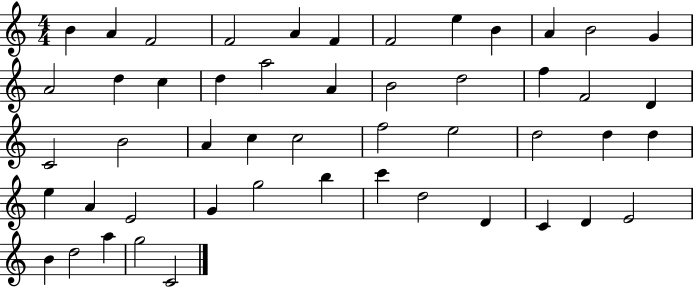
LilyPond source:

{
  \clef treble
  \numericTimeSignature
  \time 4/4
  \key c \major
  b'4 a'4 f'2 | f'2 a'4 f'4 | f'2 e''4 b'4 | a'4 b'2 g'4 | \break a'2 d''4 c''4 | d''4 a''2 a'4 | b'2 d''2 | f''4 f'2 d'4 | \break c'2 b'2 | a'4 c''4 c''2 | f''2 e''2 | d''2 d''4 d''4 | \break e''4 a'4 e'2 | g'4 g''2 b''4 | c'''4 d''2 d'4 | c'4 d'4 e'2 | \break b'4 d''2 a''4 | g''2 c'2 | \bar "|."
}